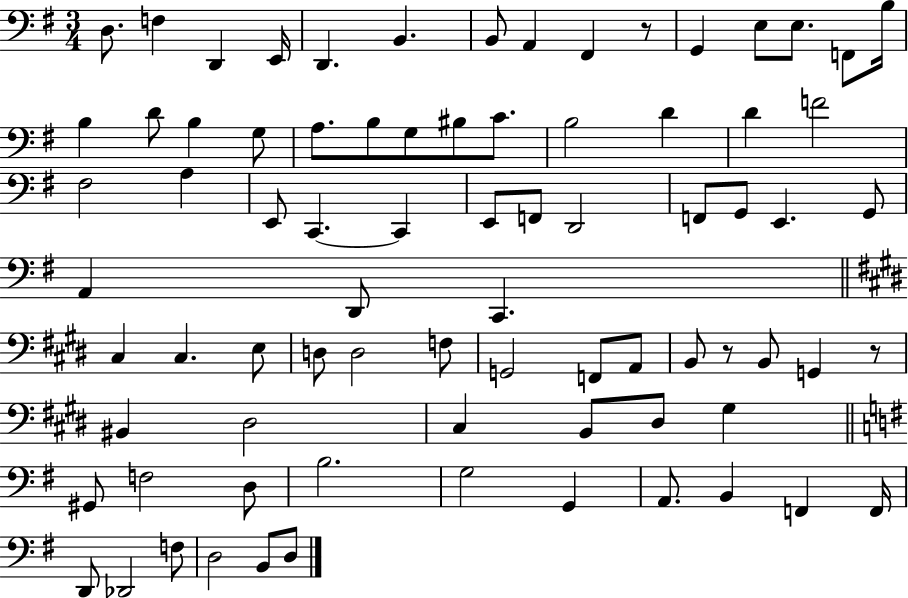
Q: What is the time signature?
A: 3/4